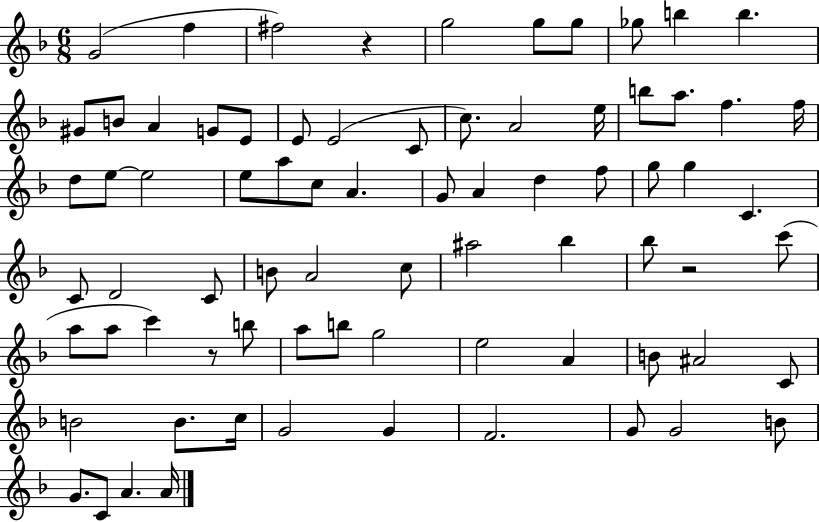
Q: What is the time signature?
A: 6/8